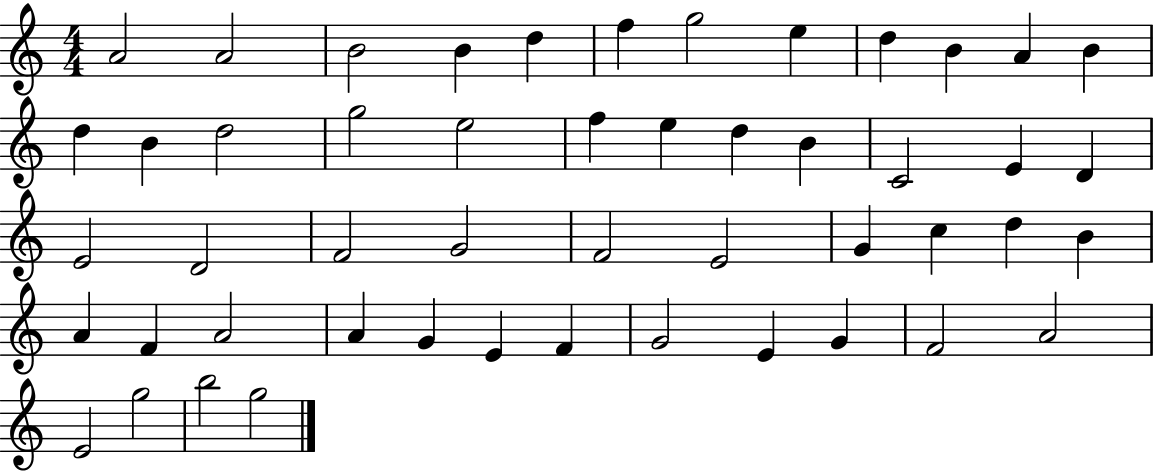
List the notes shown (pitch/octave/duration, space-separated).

A4/h A4/h B4/h B4/q D5/q F5/q G5/h E5/q D5/q B4/q A4/q B4/q D5/q B4/q D5/h G5/h E5/h F5/q E5/q D5/q B4/q C4/h E4/q D4/q E4/h D4/h F4/h G4/h F4/h E4/h G4/q C5/q D5/q B4/q A4/q F4/q A4/h A4/q G4/q E4/q F4/q G4/h E4/q G4/q F4/h A4/h E4/h G5/h B5/h G5/h